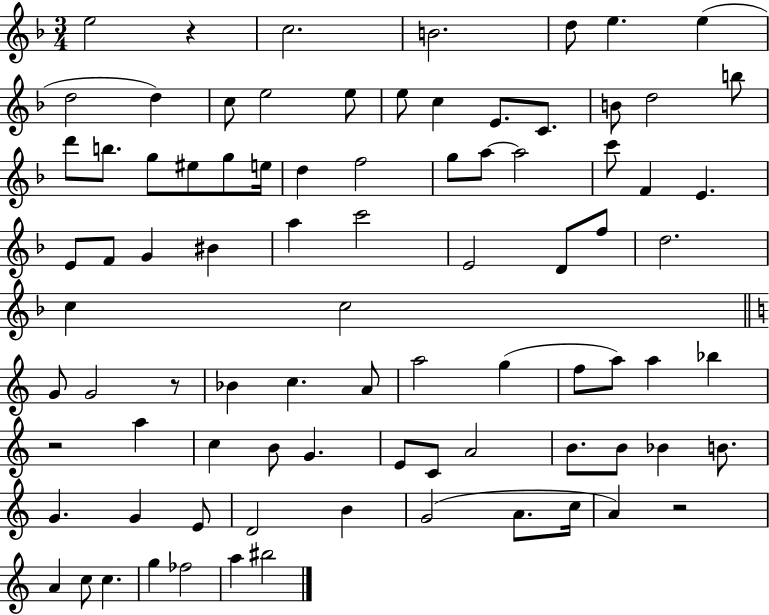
{
  \clef treble
  \numericTimeSignature
  \time 3/4
  \key f \major
  e''2 r4 | c''2. | b'2. | d''8 e''4. e''4( | \break d''2 d''4) | c''8 e''2 e''8 | e''8 c''4 e'8. c'8. | b'8 d''2 b''8 | \break d'''8 b''8. g''8 eis''8 g''8 e''16 | d''4 f''2 | g''8 a''8~ a''2 | c'''8 f'4 e'4. | \break e'8 f'8 g'4 bis'4 | a''4 c'''2 | e'2 d'8 f''8 | d''2. | \break c''4 c''2 | \bar "||" \break \key c \major g'8 g'2 r8 | bes'4 c''4. a'8 | a''2 g''4( | f''8 a''8) a''4 bes''4 | \break r2 a''4 | c''4 b'8 g'4. | e'8 c'8 a'2 | b'8. b'8 bes'4 b'8. | \break g'4. g'4 e'8 | d'2 b'4 | g'2( a'8. c''16 | a'4) r2 | \break a'4 c''8 c''4. | g''4 fes''2 | a''4 bis''2 | \bar "|."
}